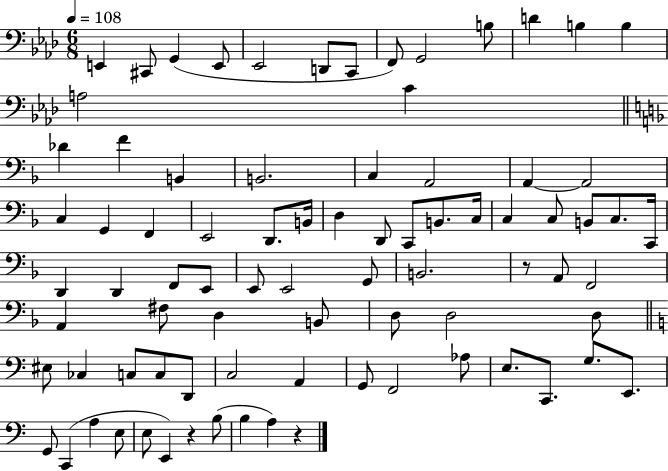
E2/q C#2/e G2/q E2/e Eb2/h D2/e C2/e F2/e G2/h B3/e D4/q B3/q B3/q A3/h C4/q Db4/q F4/q B2/q B2/h. C3/q A2/h A2/q A2/h C3/q G2/q F2/q E2/h D2/e. B2/s D3/q D2/e C2/e B2/e. C3/s C3/q C3/e B2/e C3/e. C2/s D2/q D2/q F2/e E2/e E2/e E2/h G2/e B2/h. R/e A2/e F2/h A2/q F#3/e D3/q B2/e D3/e D3/h D3/e E#3/e Cb3/q C3/e C3/e D2/e C3/h A2/q G2/e F2/h Ab3/e E3/e. C2/e. G3/e. E2/e. G2/e C2/q A3/q E3/e E3/e E2/q R/q B3/e B3/q A3/q R/q